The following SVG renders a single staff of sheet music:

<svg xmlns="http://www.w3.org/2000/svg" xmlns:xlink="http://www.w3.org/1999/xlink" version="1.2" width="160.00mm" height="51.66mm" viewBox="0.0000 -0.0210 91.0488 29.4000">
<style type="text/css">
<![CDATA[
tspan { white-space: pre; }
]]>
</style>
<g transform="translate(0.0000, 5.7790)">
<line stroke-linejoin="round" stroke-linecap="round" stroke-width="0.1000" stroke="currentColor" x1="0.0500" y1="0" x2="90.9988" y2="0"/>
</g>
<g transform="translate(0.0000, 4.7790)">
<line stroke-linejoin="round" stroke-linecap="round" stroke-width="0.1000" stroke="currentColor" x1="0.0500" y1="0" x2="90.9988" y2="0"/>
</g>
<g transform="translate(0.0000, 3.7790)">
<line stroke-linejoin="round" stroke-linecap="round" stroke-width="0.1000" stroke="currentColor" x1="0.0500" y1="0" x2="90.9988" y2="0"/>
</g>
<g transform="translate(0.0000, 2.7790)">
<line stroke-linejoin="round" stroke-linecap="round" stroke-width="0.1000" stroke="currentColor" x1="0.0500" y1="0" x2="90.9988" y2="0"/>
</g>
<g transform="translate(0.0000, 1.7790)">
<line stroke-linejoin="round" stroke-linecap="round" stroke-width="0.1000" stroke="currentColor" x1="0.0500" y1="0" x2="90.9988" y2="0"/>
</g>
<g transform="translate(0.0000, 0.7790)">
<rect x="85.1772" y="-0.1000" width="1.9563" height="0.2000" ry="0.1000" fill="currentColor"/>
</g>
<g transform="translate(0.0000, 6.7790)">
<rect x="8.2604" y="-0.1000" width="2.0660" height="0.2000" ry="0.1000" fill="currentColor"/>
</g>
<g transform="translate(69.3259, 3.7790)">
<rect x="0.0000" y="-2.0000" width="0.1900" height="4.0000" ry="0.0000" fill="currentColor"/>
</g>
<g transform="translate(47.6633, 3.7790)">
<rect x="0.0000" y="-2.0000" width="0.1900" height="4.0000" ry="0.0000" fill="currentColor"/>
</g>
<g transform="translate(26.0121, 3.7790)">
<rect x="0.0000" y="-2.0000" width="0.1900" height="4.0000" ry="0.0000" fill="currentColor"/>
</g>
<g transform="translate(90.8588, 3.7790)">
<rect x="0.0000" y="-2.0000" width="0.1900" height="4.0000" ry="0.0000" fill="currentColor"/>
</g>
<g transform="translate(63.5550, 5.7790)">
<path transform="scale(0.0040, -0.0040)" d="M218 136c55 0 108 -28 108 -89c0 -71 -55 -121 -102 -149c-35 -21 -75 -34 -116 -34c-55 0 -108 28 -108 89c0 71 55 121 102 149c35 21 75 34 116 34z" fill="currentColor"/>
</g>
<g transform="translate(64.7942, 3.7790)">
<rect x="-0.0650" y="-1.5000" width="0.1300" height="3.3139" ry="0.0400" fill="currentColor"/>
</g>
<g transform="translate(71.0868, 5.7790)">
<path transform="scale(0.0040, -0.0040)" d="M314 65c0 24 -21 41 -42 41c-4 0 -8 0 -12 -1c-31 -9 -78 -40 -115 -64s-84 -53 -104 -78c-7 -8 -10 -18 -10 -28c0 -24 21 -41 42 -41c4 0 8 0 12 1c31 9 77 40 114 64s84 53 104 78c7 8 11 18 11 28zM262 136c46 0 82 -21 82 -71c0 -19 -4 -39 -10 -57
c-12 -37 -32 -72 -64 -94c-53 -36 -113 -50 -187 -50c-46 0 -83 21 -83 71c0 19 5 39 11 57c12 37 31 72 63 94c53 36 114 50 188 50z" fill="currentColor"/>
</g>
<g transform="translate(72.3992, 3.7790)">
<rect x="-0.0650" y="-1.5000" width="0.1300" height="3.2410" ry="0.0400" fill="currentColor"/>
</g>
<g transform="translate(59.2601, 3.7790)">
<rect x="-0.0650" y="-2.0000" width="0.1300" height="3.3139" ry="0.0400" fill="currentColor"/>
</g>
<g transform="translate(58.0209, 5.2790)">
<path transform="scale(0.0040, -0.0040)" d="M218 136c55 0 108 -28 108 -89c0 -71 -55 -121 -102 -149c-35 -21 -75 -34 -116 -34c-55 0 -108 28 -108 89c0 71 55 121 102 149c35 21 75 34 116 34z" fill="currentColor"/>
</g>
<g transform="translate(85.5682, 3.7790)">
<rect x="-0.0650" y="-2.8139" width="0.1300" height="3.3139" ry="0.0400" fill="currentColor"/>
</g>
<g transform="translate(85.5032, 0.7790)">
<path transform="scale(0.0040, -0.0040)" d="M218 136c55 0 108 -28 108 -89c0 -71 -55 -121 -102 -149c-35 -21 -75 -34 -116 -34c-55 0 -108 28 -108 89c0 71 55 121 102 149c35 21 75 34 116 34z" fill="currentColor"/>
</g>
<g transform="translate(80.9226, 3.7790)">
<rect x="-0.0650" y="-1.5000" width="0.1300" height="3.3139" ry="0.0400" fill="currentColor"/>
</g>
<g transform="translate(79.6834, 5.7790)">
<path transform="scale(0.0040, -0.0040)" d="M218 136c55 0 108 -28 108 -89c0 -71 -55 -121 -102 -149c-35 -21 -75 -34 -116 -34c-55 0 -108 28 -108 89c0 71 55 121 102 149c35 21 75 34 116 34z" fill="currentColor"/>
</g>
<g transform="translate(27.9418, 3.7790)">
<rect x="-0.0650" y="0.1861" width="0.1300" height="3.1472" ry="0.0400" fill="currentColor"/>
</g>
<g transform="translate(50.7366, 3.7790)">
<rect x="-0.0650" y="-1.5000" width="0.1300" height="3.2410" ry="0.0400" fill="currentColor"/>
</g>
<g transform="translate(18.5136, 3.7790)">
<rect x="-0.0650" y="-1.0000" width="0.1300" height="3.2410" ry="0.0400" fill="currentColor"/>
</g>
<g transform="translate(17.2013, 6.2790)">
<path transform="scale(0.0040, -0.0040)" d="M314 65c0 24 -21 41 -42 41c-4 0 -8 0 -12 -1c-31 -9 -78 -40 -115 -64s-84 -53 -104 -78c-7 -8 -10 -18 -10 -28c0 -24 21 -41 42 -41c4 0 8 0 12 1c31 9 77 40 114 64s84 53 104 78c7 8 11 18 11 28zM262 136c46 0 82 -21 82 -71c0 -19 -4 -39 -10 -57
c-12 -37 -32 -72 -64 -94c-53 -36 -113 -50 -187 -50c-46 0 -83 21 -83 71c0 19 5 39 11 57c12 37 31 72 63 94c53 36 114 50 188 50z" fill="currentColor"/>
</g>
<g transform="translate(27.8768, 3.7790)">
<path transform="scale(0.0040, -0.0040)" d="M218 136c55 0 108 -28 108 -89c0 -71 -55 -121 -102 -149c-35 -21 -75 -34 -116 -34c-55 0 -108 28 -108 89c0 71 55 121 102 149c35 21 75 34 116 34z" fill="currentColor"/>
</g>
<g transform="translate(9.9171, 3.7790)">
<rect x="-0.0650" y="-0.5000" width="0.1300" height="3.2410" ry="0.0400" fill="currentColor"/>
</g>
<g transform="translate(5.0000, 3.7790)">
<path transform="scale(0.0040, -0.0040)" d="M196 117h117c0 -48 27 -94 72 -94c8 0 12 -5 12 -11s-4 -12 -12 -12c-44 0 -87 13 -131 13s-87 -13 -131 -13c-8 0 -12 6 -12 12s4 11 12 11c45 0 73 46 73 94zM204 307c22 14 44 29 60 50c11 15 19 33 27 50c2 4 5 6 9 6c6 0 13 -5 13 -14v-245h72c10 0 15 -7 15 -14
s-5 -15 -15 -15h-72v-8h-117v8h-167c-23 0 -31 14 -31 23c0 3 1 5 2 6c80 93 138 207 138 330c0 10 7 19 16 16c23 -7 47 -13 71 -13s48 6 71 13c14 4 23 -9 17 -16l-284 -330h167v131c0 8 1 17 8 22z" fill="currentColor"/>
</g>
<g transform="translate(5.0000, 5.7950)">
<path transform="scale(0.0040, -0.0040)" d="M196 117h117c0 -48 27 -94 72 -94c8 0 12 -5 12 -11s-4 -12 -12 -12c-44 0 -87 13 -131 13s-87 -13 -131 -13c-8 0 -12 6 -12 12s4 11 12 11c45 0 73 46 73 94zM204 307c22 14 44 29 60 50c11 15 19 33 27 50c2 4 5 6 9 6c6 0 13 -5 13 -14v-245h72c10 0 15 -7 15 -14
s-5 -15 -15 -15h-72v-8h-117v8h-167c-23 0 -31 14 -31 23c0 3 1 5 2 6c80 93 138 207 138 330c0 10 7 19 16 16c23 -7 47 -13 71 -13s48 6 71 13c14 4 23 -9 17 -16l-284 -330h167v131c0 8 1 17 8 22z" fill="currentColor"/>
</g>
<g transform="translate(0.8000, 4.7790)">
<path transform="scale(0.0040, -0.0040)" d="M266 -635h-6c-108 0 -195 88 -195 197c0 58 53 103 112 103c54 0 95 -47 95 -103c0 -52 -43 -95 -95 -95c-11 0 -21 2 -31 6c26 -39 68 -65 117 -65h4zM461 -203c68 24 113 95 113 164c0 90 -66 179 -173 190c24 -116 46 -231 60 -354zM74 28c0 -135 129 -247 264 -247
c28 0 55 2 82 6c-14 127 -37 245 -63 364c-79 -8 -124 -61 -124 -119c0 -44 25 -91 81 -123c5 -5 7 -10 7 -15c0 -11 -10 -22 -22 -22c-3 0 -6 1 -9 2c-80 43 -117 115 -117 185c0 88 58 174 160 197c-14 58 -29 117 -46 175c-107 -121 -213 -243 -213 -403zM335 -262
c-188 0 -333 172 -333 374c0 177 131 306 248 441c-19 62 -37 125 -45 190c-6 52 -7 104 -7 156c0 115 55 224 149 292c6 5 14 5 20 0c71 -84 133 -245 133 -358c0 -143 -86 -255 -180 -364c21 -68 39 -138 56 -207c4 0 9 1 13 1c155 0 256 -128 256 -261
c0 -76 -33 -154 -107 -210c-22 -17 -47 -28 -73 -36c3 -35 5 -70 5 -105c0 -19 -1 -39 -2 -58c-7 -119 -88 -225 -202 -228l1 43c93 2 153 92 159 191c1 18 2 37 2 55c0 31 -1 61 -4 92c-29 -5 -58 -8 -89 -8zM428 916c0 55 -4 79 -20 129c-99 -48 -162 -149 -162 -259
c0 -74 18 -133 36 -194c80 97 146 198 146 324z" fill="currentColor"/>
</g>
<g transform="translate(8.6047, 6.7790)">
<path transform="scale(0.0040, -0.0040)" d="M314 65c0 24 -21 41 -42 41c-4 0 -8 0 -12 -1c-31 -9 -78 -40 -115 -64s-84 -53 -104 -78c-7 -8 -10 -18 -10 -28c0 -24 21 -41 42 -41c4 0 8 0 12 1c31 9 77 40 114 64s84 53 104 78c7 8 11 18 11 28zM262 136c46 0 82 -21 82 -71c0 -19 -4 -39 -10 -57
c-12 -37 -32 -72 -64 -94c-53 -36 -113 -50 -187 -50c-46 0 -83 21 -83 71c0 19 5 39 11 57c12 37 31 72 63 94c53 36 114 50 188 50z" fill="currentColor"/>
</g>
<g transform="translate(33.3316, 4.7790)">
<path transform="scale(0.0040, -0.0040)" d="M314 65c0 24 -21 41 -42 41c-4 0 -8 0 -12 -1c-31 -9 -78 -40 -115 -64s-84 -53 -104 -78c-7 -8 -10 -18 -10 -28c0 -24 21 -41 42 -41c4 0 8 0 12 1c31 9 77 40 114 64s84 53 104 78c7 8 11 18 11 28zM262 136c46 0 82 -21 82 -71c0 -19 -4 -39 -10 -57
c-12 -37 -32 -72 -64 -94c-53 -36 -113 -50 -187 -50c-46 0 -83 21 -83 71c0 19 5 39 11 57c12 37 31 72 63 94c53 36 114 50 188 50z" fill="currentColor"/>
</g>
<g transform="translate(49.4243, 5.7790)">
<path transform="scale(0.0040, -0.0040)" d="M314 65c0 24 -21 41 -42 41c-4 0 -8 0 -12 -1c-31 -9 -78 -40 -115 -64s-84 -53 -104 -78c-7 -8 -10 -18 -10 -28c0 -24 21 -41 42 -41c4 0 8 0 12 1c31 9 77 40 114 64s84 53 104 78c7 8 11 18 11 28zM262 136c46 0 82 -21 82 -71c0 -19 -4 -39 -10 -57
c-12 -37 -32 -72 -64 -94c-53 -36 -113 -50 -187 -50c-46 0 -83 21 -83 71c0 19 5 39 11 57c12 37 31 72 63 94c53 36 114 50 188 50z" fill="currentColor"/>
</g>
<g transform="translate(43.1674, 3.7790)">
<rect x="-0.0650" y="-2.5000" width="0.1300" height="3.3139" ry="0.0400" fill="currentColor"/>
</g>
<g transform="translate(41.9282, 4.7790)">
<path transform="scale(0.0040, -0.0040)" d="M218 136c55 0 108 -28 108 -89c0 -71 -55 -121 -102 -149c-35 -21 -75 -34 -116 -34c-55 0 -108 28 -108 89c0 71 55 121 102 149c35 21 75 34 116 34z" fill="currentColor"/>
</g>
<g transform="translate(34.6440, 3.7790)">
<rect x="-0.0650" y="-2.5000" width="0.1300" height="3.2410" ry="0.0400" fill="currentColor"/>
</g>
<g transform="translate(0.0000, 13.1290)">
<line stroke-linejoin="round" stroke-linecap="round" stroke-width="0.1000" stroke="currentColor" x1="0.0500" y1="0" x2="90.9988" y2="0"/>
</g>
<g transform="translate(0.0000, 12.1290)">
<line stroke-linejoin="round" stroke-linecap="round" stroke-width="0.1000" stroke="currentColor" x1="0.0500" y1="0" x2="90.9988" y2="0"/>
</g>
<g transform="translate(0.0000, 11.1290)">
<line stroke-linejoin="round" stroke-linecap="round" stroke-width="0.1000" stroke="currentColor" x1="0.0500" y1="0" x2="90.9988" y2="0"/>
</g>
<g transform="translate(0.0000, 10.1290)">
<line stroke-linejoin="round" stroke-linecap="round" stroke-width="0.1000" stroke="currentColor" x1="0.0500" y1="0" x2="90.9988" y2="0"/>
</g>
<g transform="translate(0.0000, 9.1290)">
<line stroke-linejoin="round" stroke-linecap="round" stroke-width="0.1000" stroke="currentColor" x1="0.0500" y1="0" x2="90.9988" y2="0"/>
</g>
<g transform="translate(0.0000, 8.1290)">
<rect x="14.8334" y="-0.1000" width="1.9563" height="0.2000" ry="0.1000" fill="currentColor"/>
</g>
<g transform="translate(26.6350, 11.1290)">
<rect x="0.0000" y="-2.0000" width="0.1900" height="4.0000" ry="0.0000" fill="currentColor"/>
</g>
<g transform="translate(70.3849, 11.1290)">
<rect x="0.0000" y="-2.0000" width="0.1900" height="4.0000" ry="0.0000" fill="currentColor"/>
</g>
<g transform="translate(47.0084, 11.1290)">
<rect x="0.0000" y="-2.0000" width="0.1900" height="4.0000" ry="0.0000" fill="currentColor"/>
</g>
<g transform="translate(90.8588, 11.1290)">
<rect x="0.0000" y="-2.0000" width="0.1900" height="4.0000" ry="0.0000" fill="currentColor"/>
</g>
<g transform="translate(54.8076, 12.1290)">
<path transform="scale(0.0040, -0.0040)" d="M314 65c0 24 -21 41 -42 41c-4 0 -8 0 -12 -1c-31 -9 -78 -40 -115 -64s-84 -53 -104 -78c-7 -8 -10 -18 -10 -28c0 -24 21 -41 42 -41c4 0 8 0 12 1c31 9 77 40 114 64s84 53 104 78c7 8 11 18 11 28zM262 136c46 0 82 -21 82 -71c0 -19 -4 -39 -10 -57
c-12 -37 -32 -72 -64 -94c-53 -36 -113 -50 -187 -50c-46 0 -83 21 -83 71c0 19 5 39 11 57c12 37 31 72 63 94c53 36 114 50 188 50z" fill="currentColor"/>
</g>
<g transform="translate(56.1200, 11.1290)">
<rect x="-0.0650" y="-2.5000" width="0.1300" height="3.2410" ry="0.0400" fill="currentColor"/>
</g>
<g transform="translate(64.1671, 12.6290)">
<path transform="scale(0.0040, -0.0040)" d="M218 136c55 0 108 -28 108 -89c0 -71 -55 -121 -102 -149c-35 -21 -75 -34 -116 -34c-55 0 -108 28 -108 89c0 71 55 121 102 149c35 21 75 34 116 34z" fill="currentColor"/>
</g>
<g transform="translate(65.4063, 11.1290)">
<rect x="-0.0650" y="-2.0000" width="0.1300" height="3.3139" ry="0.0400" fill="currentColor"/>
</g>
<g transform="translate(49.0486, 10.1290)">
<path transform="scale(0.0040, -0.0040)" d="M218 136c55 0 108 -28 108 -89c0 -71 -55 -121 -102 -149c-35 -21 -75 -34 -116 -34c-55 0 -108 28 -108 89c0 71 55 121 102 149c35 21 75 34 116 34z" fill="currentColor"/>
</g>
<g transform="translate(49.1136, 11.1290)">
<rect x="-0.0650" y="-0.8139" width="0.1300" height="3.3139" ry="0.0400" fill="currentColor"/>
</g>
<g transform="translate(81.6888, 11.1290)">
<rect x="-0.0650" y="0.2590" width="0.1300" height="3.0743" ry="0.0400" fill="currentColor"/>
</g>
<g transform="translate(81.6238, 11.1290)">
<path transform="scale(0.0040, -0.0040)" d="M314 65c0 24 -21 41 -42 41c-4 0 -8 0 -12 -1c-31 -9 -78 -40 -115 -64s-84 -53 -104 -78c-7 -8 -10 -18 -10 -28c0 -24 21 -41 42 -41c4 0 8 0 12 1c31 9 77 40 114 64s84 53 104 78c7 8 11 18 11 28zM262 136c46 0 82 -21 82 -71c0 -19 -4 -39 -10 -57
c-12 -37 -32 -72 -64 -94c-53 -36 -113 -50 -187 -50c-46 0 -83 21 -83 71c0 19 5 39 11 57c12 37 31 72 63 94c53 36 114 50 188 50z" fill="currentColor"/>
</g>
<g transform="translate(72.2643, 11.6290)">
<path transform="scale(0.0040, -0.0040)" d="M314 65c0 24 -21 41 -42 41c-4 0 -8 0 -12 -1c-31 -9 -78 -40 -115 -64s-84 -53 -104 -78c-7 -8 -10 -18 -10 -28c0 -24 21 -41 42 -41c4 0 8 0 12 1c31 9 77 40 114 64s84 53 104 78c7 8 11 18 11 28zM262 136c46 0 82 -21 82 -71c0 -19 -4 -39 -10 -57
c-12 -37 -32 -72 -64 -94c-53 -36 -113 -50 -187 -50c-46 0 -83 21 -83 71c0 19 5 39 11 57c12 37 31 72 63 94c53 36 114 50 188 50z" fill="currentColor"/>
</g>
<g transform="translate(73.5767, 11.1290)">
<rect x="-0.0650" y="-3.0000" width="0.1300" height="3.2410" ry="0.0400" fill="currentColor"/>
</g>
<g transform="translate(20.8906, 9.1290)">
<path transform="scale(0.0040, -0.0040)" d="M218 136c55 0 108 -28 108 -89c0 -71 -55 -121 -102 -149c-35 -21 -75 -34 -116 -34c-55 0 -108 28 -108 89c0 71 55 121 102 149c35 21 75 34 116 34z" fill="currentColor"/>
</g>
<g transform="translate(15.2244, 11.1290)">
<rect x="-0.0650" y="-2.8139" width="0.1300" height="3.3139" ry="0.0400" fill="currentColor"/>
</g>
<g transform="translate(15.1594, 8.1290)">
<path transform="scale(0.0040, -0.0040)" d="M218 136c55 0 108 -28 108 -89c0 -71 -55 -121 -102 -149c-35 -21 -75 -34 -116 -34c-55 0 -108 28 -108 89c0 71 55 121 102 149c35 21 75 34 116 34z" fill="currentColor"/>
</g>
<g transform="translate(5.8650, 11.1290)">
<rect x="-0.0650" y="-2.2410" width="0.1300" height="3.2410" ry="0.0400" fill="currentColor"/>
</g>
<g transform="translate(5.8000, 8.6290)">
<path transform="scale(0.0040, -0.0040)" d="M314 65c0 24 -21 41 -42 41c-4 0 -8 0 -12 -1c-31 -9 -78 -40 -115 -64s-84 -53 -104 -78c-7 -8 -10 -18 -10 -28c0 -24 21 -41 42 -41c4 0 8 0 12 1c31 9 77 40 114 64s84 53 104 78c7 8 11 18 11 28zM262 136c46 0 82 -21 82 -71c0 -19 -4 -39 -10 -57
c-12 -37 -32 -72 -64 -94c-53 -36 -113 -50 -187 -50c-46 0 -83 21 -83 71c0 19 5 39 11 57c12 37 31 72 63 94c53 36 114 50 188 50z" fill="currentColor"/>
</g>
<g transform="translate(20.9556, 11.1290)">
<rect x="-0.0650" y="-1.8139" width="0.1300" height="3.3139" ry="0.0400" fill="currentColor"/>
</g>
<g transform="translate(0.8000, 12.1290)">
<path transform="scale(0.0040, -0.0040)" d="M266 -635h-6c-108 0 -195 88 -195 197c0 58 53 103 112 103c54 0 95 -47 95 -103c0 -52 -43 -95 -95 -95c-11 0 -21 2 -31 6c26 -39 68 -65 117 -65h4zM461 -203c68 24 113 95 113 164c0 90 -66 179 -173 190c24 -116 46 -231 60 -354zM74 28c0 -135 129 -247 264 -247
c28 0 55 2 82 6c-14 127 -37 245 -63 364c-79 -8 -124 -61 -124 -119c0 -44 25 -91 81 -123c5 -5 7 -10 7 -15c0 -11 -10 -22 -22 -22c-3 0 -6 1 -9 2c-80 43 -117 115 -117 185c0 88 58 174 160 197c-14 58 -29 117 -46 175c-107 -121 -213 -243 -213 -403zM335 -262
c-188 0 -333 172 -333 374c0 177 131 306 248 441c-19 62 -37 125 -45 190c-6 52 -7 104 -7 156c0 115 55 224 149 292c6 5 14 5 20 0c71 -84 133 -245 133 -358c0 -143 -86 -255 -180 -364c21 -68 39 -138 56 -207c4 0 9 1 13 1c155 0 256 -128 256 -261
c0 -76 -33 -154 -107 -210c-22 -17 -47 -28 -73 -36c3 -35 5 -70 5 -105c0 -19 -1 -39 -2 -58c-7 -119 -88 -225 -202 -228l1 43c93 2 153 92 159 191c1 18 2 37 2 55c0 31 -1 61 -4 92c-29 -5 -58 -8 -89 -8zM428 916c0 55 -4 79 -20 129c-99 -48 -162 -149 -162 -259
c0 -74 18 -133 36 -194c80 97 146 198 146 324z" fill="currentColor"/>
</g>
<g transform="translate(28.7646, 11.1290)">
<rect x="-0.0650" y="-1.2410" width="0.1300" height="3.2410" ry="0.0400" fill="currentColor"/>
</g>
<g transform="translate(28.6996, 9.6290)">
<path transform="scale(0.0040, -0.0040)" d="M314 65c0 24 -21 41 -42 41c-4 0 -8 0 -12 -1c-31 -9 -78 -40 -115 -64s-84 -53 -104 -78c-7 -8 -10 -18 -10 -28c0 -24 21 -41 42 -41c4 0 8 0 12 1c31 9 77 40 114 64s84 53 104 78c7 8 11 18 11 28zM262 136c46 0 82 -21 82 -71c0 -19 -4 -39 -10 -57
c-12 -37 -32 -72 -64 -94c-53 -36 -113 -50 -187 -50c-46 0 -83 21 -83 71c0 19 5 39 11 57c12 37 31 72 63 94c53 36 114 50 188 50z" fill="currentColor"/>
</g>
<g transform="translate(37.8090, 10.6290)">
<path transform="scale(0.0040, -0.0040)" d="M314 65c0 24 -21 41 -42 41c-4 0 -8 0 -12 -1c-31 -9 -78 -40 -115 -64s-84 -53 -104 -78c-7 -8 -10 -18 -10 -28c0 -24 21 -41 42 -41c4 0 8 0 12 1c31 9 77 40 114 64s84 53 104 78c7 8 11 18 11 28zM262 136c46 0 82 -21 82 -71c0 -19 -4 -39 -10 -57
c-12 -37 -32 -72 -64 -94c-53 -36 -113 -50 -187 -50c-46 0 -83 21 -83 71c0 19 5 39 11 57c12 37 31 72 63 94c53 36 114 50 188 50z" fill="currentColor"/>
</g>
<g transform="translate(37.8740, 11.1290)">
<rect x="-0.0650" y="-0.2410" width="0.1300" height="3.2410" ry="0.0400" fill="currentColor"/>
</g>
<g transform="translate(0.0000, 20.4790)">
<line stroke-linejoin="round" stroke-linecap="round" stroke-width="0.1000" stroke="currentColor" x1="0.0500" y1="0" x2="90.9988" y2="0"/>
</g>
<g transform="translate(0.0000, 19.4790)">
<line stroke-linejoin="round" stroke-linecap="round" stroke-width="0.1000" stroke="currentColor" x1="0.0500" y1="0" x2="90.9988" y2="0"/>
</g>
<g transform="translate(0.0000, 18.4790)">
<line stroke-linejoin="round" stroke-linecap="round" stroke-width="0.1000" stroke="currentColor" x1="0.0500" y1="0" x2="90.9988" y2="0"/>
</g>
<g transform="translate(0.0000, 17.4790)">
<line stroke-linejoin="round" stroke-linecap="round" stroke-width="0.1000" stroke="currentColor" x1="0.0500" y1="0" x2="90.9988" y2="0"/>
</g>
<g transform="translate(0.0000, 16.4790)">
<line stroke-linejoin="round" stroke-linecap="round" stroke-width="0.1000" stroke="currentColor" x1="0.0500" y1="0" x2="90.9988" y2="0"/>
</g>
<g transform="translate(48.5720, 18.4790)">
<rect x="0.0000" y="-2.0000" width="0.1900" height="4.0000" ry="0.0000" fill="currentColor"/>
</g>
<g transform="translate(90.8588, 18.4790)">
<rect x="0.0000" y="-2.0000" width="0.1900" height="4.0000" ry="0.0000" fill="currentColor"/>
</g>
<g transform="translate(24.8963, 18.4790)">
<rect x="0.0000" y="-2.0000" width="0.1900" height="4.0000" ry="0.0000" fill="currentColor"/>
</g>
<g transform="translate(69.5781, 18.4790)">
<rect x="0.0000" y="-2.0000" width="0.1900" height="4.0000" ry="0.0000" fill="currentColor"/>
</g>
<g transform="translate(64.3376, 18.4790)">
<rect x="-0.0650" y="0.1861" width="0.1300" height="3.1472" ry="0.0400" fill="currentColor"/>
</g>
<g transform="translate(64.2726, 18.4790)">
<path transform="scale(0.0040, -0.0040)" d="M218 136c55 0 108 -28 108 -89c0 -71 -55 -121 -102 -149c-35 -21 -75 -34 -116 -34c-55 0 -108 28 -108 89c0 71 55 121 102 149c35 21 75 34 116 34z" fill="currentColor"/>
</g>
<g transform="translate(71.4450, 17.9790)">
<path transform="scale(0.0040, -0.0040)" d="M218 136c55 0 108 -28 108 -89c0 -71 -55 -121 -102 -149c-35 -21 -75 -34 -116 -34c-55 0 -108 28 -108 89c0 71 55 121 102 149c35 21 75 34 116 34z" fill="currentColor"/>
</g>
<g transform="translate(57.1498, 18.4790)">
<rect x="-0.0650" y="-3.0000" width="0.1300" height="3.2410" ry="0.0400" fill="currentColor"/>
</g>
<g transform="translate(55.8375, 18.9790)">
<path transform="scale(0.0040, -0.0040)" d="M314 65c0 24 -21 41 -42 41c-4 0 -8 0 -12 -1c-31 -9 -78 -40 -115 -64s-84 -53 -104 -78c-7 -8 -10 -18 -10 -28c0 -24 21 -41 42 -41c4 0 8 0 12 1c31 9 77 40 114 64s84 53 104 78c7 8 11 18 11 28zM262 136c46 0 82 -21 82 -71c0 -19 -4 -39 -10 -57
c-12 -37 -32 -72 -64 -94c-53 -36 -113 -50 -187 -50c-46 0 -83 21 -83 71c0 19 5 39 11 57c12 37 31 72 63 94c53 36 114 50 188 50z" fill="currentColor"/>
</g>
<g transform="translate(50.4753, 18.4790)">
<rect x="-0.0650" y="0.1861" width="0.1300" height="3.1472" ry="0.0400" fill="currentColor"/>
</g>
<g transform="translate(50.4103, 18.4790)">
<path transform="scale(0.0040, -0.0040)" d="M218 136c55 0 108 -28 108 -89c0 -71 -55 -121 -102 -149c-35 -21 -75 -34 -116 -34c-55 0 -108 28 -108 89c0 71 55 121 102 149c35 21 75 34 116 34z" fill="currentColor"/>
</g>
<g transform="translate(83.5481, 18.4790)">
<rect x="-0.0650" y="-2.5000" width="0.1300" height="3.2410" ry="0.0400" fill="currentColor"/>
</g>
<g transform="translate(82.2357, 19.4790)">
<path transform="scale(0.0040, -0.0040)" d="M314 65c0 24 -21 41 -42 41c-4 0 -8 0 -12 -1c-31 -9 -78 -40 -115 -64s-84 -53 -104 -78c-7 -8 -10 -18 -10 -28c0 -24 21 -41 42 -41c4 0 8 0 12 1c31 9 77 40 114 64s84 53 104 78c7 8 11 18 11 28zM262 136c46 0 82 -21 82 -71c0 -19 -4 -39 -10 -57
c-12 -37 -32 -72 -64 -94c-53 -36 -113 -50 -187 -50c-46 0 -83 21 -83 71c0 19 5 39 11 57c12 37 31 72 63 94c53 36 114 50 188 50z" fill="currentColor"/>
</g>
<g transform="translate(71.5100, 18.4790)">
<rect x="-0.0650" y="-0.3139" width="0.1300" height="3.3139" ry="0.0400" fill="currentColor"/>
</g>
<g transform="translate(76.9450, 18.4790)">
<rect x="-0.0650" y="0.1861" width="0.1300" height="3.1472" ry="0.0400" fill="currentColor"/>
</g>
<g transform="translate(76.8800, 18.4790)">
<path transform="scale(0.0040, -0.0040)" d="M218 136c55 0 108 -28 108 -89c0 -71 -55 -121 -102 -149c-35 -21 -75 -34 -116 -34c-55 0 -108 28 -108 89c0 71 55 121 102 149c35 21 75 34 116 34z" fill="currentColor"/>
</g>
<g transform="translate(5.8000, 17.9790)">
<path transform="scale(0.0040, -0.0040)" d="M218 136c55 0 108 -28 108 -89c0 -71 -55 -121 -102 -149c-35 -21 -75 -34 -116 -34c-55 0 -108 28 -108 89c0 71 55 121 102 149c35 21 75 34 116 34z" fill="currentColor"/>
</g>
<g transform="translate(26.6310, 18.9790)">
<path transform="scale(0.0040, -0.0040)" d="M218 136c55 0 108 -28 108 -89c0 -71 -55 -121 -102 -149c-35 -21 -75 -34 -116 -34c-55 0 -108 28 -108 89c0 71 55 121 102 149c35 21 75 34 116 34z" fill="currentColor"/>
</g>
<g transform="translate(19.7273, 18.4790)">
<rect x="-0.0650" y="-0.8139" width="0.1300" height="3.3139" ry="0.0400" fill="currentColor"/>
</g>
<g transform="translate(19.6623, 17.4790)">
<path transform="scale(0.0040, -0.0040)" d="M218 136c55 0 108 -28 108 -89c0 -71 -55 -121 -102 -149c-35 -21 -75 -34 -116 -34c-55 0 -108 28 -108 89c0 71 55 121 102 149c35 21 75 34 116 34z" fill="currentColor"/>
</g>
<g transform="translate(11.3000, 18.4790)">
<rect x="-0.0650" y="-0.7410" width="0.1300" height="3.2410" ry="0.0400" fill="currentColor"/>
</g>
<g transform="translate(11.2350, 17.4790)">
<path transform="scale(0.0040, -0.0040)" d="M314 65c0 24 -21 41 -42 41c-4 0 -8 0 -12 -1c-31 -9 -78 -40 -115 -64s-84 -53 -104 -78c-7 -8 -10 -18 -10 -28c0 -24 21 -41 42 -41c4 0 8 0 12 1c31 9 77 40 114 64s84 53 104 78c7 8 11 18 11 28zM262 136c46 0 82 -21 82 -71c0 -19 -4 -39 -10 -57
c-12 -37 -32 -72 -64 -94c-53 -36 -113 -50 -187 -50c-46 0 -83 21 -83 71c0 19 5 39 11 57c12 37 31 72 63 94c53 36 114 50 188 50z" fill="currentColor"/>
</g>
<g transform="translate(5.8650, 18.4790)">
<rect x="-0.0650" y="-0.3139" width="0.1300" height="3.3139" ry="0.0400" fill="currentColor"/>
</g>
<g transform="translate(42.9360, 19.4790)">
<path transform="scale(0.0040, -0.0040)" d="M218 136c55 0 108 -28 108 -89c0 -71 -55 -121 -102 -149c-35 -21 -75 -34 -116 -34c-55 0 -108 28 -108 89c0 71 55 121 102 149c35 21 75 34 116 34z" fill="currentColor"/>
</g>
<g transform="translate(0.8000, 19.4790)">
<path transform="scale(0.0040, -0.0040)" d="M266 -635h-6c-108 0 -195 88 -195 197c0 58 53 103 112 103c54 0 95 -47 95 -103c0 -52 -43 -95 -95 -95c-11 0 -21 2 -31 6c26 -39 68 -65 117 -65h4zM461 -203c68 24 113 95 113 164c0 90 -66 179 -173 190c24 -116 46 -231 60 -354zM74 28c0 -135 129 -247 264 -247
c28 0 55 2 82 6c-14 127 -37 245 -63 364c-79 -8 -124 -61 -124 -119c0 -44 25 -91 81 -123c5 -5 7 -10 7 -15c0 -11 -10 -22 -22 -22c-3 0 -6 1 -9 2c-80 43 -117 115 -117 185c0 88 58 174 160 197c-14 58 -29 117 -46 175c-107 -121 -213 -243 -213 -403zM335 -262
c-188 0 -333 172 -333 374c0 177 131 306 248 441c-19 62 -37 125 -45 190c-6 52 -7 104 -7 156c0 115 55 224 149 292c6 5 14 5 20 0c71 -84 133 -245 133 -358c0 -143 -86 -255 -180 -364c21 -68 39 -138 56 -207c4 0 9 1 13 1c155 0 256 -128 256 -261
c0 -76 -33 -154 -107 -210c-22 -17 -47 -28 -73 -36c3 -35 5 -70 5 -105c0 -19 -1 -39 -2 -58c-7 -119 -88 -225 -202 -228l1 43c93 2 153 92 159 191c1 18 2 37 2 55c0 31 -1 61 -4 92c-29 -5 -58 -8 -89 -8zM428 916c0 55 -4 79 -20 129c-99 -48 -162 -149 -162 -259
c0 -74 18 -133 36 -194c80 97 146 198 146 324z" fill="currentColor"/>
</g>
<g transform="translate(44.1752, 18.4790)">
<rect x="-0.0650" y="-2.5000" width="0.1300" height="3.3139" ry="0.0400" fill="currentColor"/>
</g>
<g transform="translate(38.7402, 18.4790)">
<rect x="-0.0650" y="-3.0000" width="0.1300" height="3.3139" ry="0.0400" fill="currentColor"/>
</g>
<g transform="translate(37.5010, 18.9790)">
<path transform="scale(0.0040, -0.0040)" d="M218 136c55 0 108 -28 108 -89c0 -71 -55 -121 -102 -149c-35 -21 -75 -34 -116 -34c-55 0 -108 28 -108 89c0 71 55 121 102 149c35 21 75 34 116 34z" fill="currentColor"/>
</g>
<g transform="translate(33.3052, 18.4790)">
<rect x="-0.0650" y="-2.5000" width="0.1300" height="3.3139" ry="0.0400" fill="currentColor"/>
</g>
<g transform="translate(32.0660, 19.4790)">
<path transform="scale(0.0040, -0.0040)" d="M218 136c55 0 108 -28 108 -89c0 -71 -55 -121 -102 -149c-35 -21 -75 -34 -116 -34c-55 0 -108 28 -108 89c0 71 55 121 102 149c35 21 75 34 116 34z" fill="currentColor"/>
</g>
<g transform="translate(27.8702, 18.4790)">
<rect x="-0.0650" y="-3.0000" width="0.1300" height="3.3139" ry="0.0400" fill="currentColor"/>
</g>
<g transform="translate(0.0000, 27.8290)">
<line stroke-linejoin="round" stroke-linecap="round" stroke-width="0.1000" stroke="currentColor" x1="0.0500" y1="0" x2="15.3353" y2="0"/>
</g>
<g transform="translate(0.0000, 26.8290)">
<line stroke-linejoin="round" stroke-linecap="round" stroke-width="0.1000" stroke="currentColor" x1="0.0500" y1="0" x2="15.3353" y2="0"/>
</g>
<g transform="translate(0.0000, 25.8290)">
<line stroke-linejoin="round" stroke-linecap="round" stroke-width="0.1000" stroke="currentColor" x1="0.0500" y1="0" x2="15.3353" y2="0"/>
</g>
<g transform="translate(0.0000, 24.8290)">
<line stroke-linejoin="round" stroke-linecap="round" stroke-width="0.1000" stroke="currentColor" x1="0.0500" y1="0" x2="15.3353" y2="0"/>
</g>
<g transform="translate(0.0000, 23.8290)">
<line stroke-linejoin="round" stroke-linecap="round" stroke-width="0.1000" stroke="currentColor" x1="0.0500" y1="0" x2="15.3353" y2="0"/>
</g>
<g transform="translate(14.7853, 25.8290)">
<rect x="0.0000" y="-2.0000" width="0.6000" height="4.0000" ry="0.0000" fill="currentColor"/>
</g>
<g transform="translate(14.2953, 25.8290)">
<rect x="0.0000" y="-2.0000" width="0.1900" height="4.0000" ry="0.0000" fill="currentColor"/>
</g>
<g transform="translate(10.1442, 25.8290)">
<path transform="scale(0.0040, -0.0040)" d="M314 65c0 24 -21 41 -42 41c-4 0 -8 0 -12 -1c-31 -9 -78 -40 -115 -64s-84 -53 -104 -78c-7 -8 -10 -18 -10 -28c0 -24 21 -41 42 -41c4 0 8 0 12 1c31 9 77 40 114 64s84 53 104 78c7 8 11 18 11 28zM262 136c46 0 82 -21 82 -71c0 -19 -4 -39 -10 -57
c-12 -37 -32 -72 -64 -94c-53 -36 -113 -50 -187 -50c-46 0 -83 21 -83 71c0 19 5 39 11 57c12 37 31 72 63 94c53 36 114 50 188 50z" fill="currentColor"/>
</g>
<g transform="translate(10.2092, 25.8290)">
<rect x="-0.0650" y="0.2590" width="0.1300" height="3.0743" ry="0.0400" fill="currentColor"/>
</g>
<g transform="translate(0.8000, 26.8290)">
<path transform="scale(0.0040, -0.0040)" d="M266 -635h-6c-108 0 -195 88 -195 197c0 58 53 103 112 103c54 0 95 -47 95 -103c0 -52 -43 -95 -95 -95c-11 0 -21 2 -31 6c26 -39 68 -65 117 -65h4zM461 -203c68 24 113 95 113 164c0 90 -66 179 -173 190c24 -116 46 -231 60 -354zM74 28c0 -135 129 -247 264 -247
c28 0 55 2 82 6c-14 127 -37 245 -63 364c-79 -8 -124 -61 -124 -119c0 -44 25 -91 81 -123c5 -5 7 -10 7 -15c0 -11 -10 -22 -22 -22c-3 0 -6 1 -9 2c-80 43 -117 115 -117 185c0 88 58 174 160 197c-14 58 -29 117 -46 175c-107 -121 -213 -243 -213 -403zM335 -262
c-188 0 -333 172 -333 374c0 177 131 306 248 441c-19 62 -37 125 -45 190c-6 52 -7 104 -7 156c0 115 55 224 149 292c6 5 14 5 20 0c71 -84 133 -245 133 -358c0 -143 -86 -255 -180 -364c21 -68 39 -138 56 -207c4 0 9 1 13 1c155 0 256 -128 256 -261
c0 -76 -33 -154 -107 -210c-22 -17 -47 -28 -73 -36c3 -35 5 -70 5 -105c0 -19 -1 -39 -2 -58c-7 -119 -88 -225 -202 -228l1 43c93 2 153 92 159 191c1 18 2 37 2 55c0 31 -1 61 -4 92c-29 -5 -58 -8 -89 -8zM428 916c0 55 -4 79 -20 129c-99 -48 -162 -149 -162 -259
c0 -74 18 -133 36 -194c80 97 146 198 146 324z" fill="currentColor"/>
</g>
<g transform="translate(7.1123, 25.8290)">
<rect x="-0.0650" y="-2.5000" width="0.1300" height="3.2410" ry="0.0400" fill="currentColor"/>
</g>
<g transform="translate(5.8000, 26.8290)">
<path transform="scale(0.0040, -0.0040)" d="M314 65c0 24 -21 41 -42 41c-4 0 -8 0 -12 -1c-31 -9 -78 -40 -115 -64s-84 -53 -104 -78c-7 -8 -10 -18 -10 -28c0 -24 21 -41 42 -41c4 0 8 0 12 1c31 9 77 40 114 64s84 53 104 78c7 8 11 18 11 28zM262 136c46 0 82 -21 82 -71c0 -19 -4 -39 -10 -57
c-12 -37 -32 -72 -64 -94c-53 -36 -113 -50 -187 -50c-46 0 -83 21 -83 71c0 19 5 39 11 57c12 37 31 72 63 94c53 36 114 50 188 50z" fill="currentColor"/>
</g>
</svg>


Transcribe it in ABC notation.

X:1
T:
M:4/4
L:1/8
K:C
C4 D4 | B2 G4 G2 | E4 F2 E2 | E4 E2 a2 |
g4 a2 f2 | e4 c4 | d2 G4 F2 | A4 B4 |
c2 d4 d2 | A2 G2 A2 G2 | B2 A4 B2 | c2 B2 G4 |
G4 B4 |]